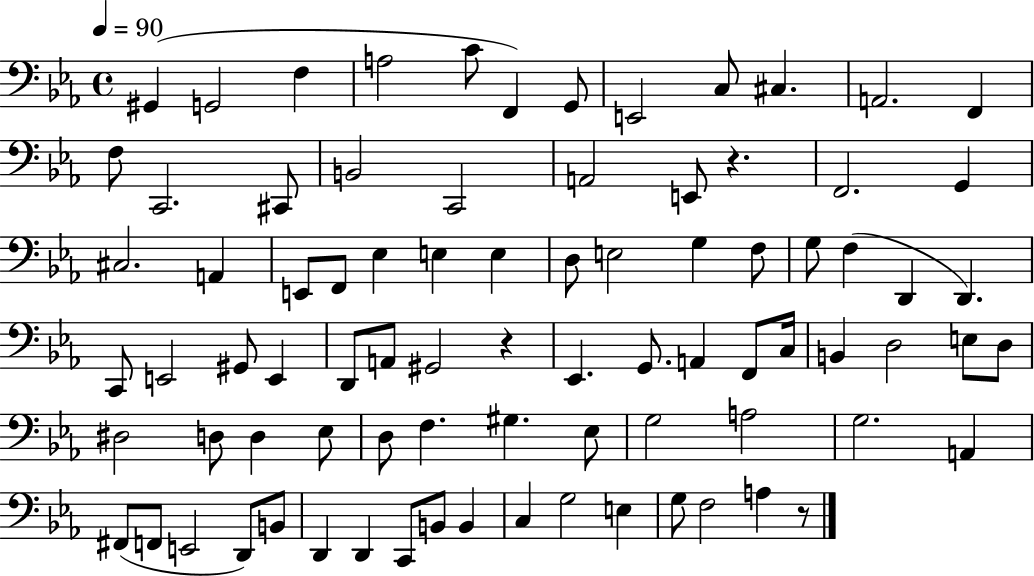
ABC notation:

X:1
T:
M:C
L:1/8
Q:1/4=90
K:Eb clef=bass
(^G,,2 =G,,4 F,2 | =A,4 C F,,2) G,, | =E,,4 C, ^C,3 | =A,,6 F,,2 |
F, C,,6 ^C,, | =B,,4 C,,4 | =A,,4 =E,, z3 | F,,6 G,,2 |
^C,6 =A,,2 | =E,, F,, _E,2 =E,2 =E,2 | D, =E,4 G,2 F, | G, (F,2 D,,2 D,,3) |
C,, =E,,4 ^G,, =E,,2 | D,, =A,, ^G,,4 z2 | E,,3 G,,3/2 =A,,2 F,, C,/2 | =B,,2 D,4 =E, D, |
^D,4 =D, =D,2 E, | D, F,3 ^G,3 E, | G,4 =A,4 | G,6 =A,,2 |
(^F,, =F,, =E,,4 D,,) =B,, | D,,2 D,,2 C,, =B,, =B,,2 | C,2 G,4 =E,2 | G, F,4 =A,2 z |]